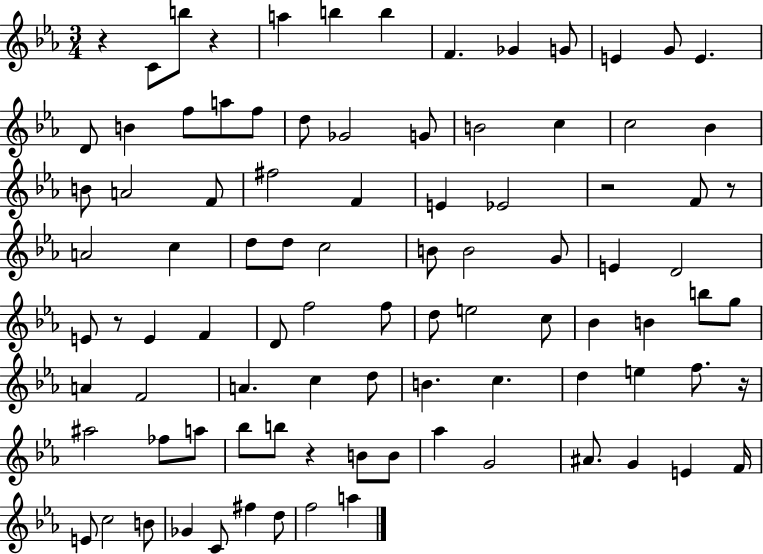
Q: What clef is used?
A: treble